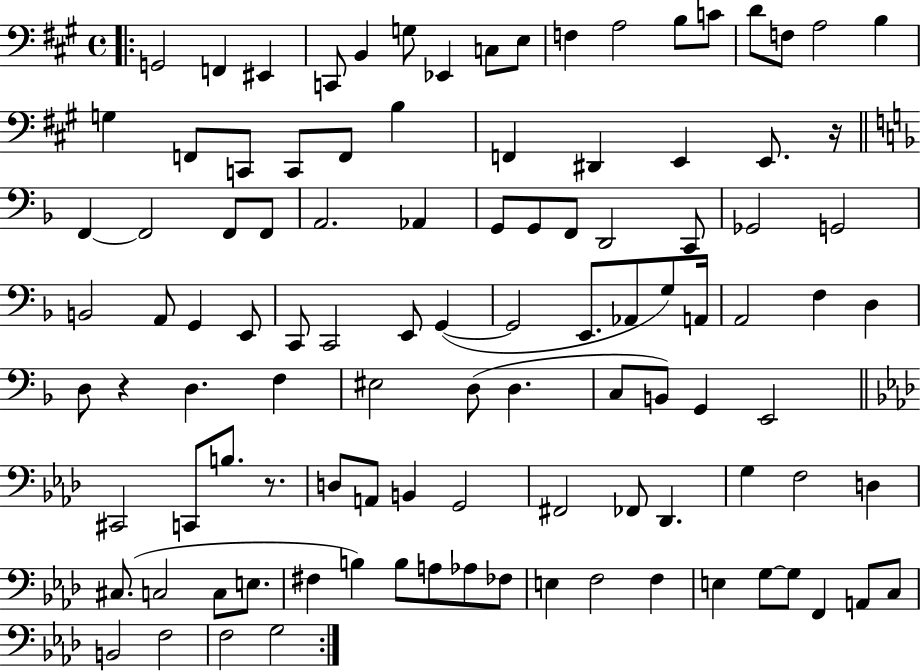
{
  \clef bass
  \time 4/4
  \defaultTimeSignature
  \key a \major
  \repeat volta 2 { \bar ".|:" g,2 f,4 eis,4 | c,8 b,4 g8 ees,4 c8 e8 | f4 a2 b8 c'8 | d'8 f8 a2 b4 | \break g4 f,8 c,8 c,8 f,8 b4 | f,4 dis,4 e,4 e,8. r16 | \bar "||" \break \key d \minor f,4~ f,2 f,8 f,8 | a,2. aes,4 | g,8 g,8 f,8 d,2 c,8 | ges,2 g,2 | \break b,2 a,8 g,4 e,8 | c,8 c,2 e,8 g,4~( | g,2 e,8. aes,8 g8) a,16 | a,2 f4 d4 | \break d8 r4 d4. f4 | eis2 d8( d4. | c8 b,8) g,4 e,2 | \bar "||" \break \key f \minor cis,2 c,8 b8. r8. | d8 a,8 b,4 g,2 | fis,2 fes,8 des,4. | g4 f2 d4 | \break cis8.( c2 c8 e8. | fis4 b4) b8 a8 aes8 fes8 | e4 f2 f4 | e4 g8~ g8 f,4 a,8 c8 | \break b,2 f2 | f2 g2 | }
}